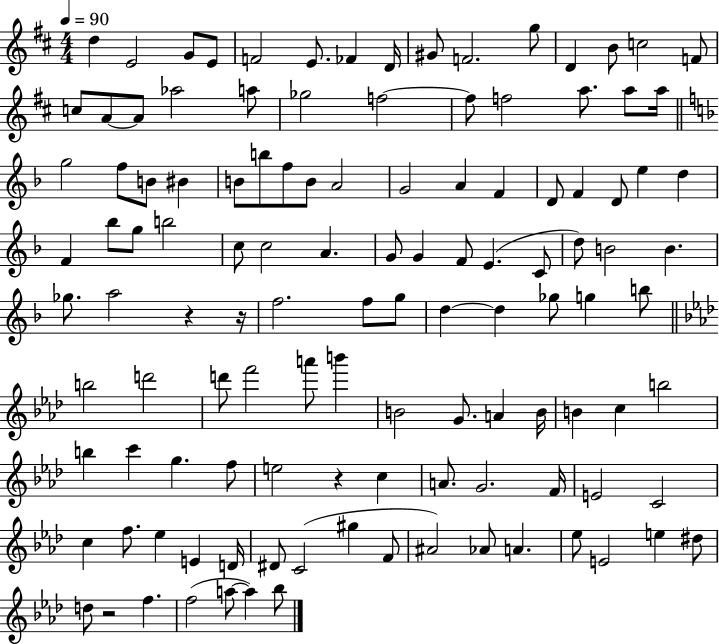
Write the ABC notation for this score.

X:1
T:
M:4/4
L:1/8
Q:1/4=90
K:D
d2 E4 G E | =F4 E3/2 _F2 D/2 | ^G =F6 =g | D2 B =c4 =F |
=c A- A _a4 =a | _g4 =f4- | =f =f4 a3/2 a a/2 ||
K:F
g4 f =B ^B2 | =B =b f =B A4 | G4 A2 F2 | D F2 D e2 d2 |
F2 b g =b4 | c c4 A3 | G G2 F (E3 C | d) =B4 =B3 |
_g3/2 a4 z2 z/2 | f6 f g | d2- d2 _g =g2 =b ||
K:Ab
=b4 =d'4 | =d' f'4 =a' =b'2 | =B4 G3/2 =A2 =B/2 | =B2 c2 =b4 |
=b2 c'2 g3 f | =e4 z2 c2 | =A3/2 G6 F/2 | =E4 C4 |
c2 f3/2 e2 =E2 =D/2 | ^D (C4 ^g2 F | ^A4) _A =A3 | e =E4 =e2 ^d |
=d z4 f3 | (f4 =a- =a2) b |]